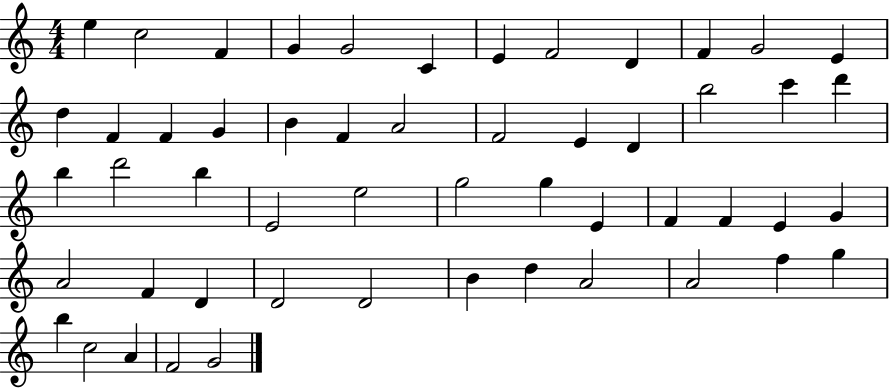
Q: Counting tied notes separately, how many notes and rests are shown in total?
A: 53